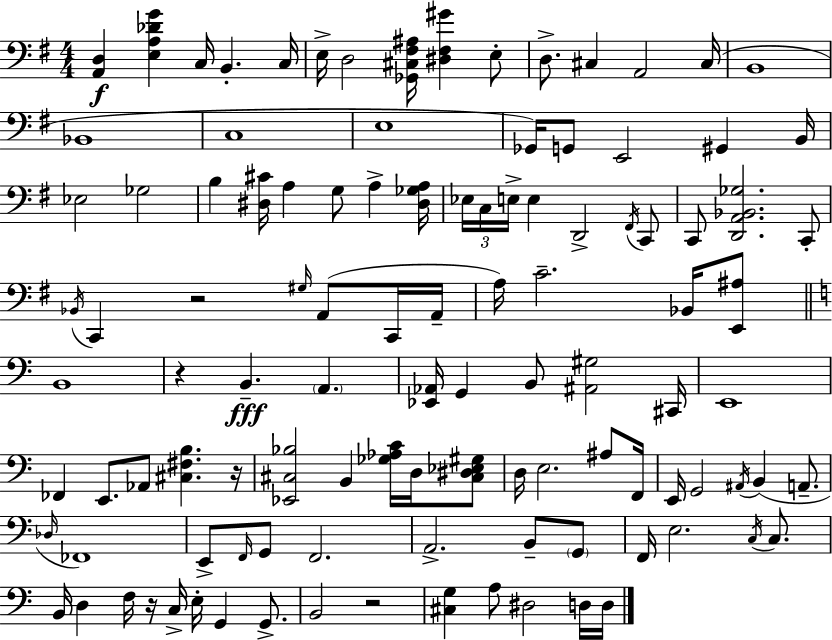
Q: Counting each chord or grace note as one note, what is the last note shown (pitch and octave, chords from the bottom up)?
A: D3